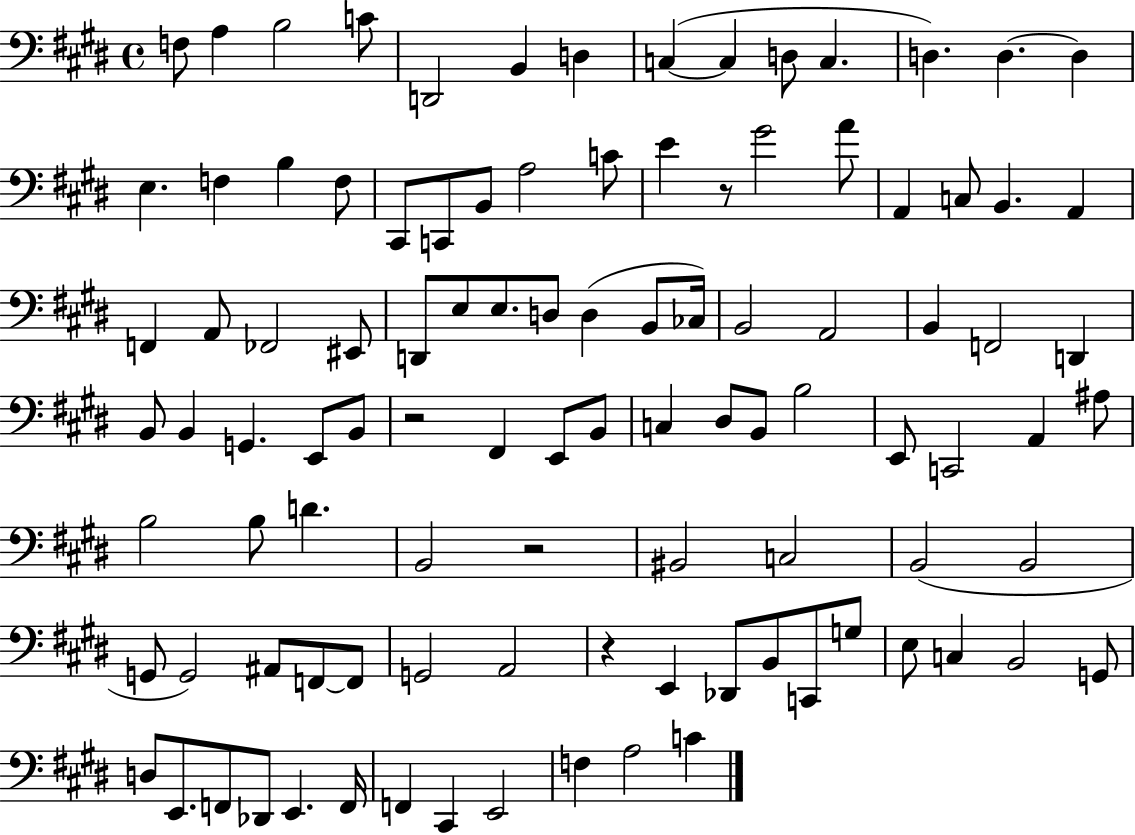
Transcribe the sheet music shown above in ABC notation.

X:1
T:
M:C
L:1/8
K:E clef=bass
=F, A,2 B,4 =C | =D,,4 B,,2 =D,2 | (=C,2- =C,2 =D, =C,3 | =D,3) =D,3- =D,2 |
E,3 =F,2 B,2 =F, | C,, =C,, B,, A,4 =C | E2 z G4 A | A,,2 =C, B,,3 A,,2 |
=F,,2 A,, _F,,4 ^E,, | =D,, E, E,3/2 =D, (=D,2 B,, _C,/2) | B,,4 A,,4 | B,,2 =F,,4 =D,,2 |
B,, B,,2 =G,,3 E,, B,, | z4 F,,2 E,, B,, | =C,2 D, B,, B,4 | E,, =C,,4 A,,2 ^A, |
B,4 B, =D3 | B,,4 z4 | ^B,,4 =C,4 | (B,,4 B,,4 |
=G,, =G,,4) ^A,, =F,,- =F,, | =G,,4 A,,4 | z2 E,,2 _D,, B,, =C,, =G, | E, =C,2 B,,4 =G,, |
=D, E,,3/2 =F,, _D,, E,,3 =F,,/2 | =F,,2 C,,2 E,,4 | =F,2 A,4 =C2 |]